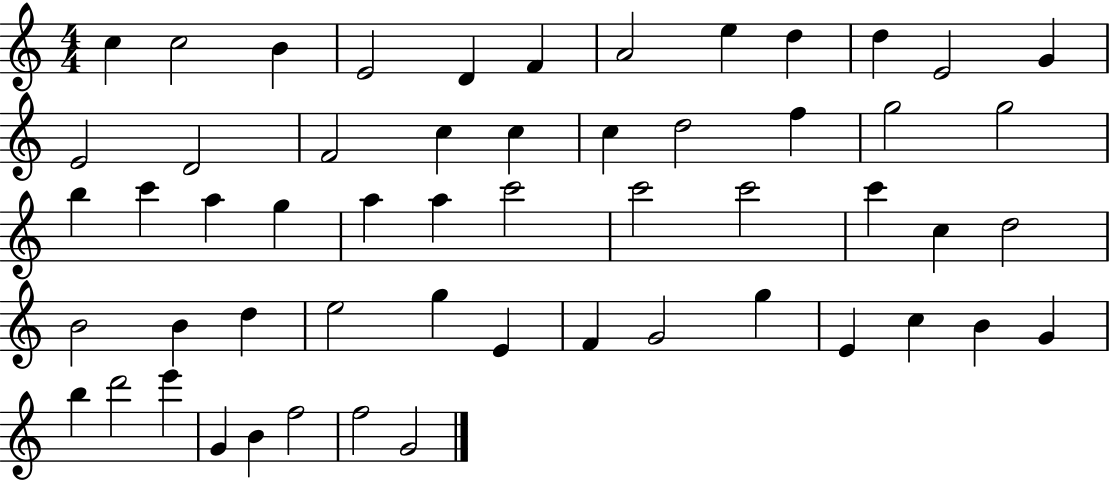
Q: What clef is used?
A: treble